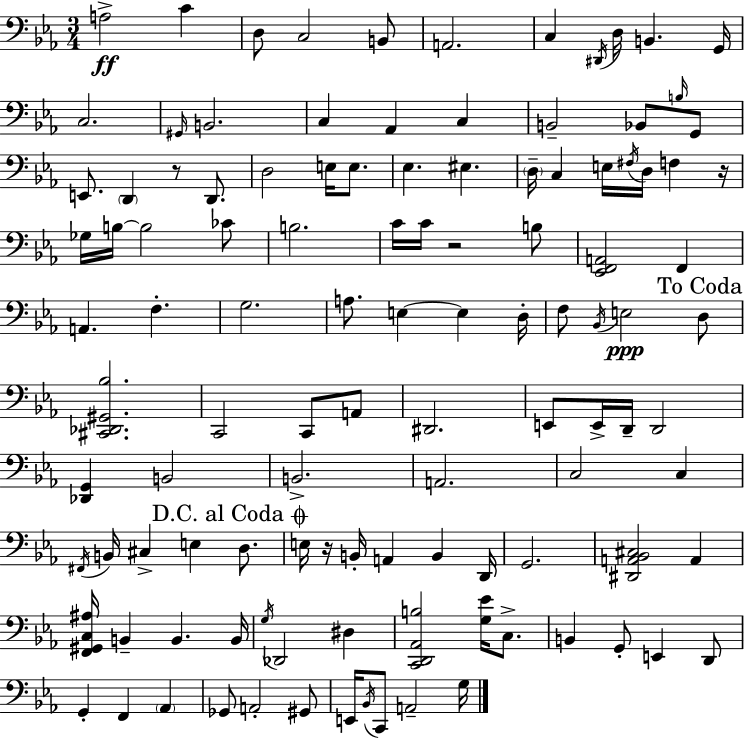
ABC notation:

X:1
T:
M:3/4
L:1/8
K:Cm clef=bass
!ff!!accent!=A,4 C2 | D, C,4 =B,, | =A,,6 | C,2 {/^D,,/2} =D,/2 =B,,3 G,,/2 |
C,6 | {^G,,/2} =B,,6 | C,2 A,,2 C,2 | !tenuto!=B,,4 _B,, {=B,/2} G,, |
=E,,3/2 D,,2 z D,,3/2 | D,4 =E,/2 =E,3/2 | E,3 ^E,3 | !tenuto!D,/2 C,2 =E,/2 {/^F,/2} D,/2 =F,2 z/2 |
_G,/2 =B,/2- =B,4 _C | =B,6 | C/2 C/2 z4 =B, | [E,,F,,=A,,]4 F,,2 |
=A,,3 .F,3 | G,6 | =A,3/2 =E,2- =E,2 .D,/2 | F, {/B,,/2} !ppp!=E,4 D, "^To Coda"|
[^C,,_D,,^G,,B,]6 | C,,4 C,, =A,, | ^D,,6 | =E,, !accent!=E,,/2 !tenuto!D,,/2 D,,4 |
[_D,,G,,]2 =B,,4 | !accent!=B,,6 | =A,,6 | C,4 C,2 |
{/^F,,/2} =B,,/2 !accent!^C,2 =E,2 D,3/2 "^D.C. al Coda"| !coda!=E,/2 z/2 .=B,,/2 =A,,2 =B,,2 D,,/2 | G,,6 | [^D,,=A,,B,,^C,]4 =A,,2 |
[F,,^G,,C,^A,]/2 !tenuto!=B,,2 =B,,3 =B,,/2 | {/G,/2} _D,,4 ^D,2 | [C,,D,,A,,=B,]4 [G,E]/2 !accent!C,3/2 | =B,,2 .G,, =E,,2 D,, |
.G,,2 F,,2 A,,2 | _G,, .=A,,4 ^G,, | =E,,/2 {/B,,/2} C,, !tenuto!=A,,4 G,/2 |]